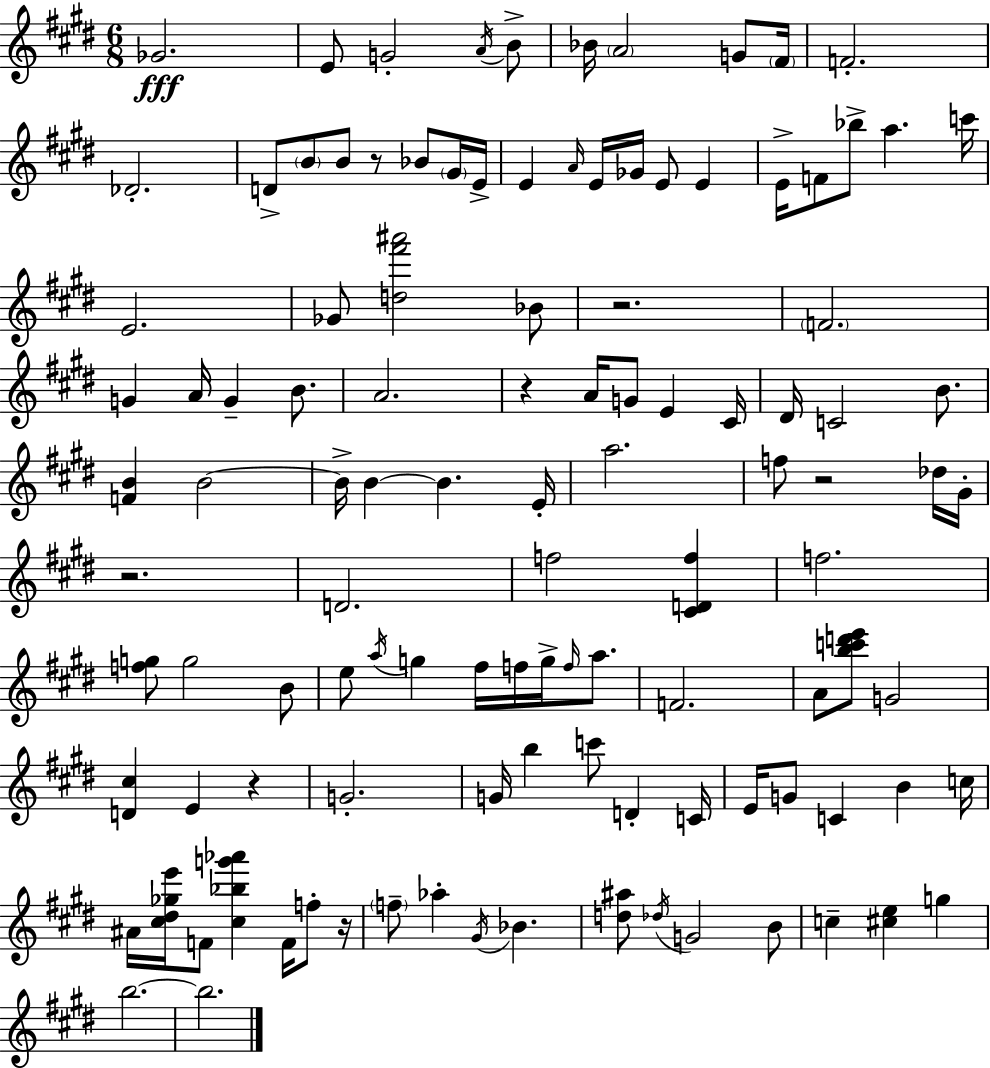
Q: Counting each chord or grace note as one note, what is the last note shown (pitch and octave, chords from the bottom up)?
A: B5